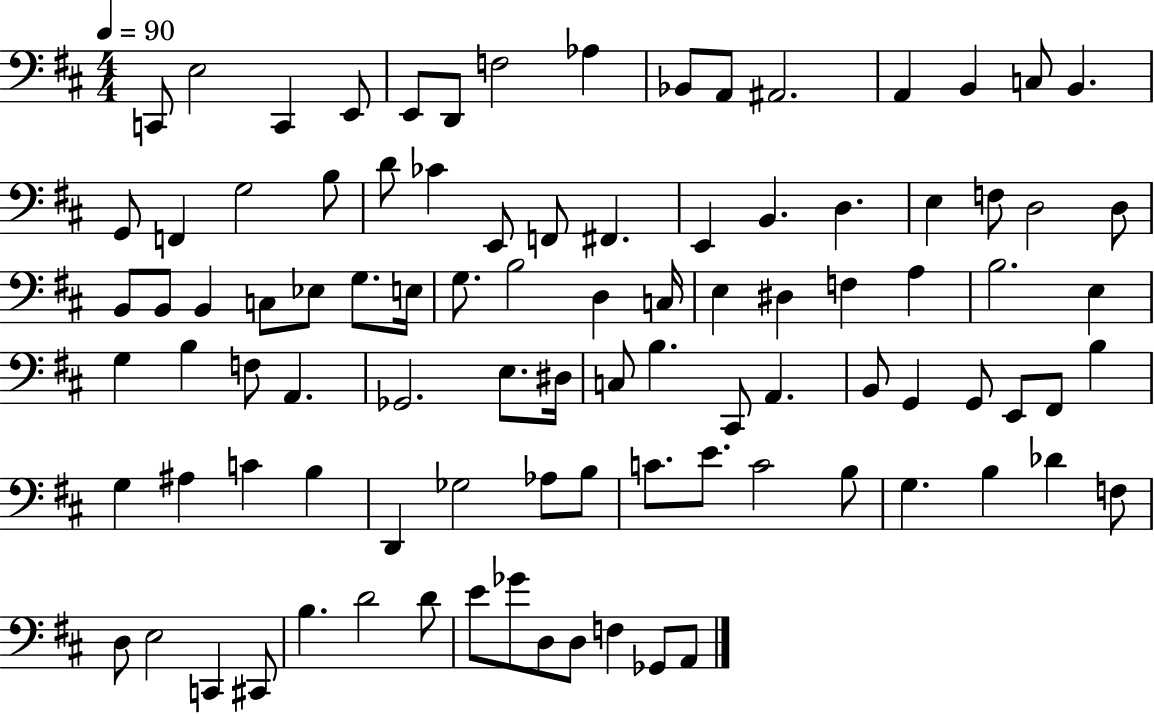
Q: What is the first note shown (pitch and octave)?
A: C2